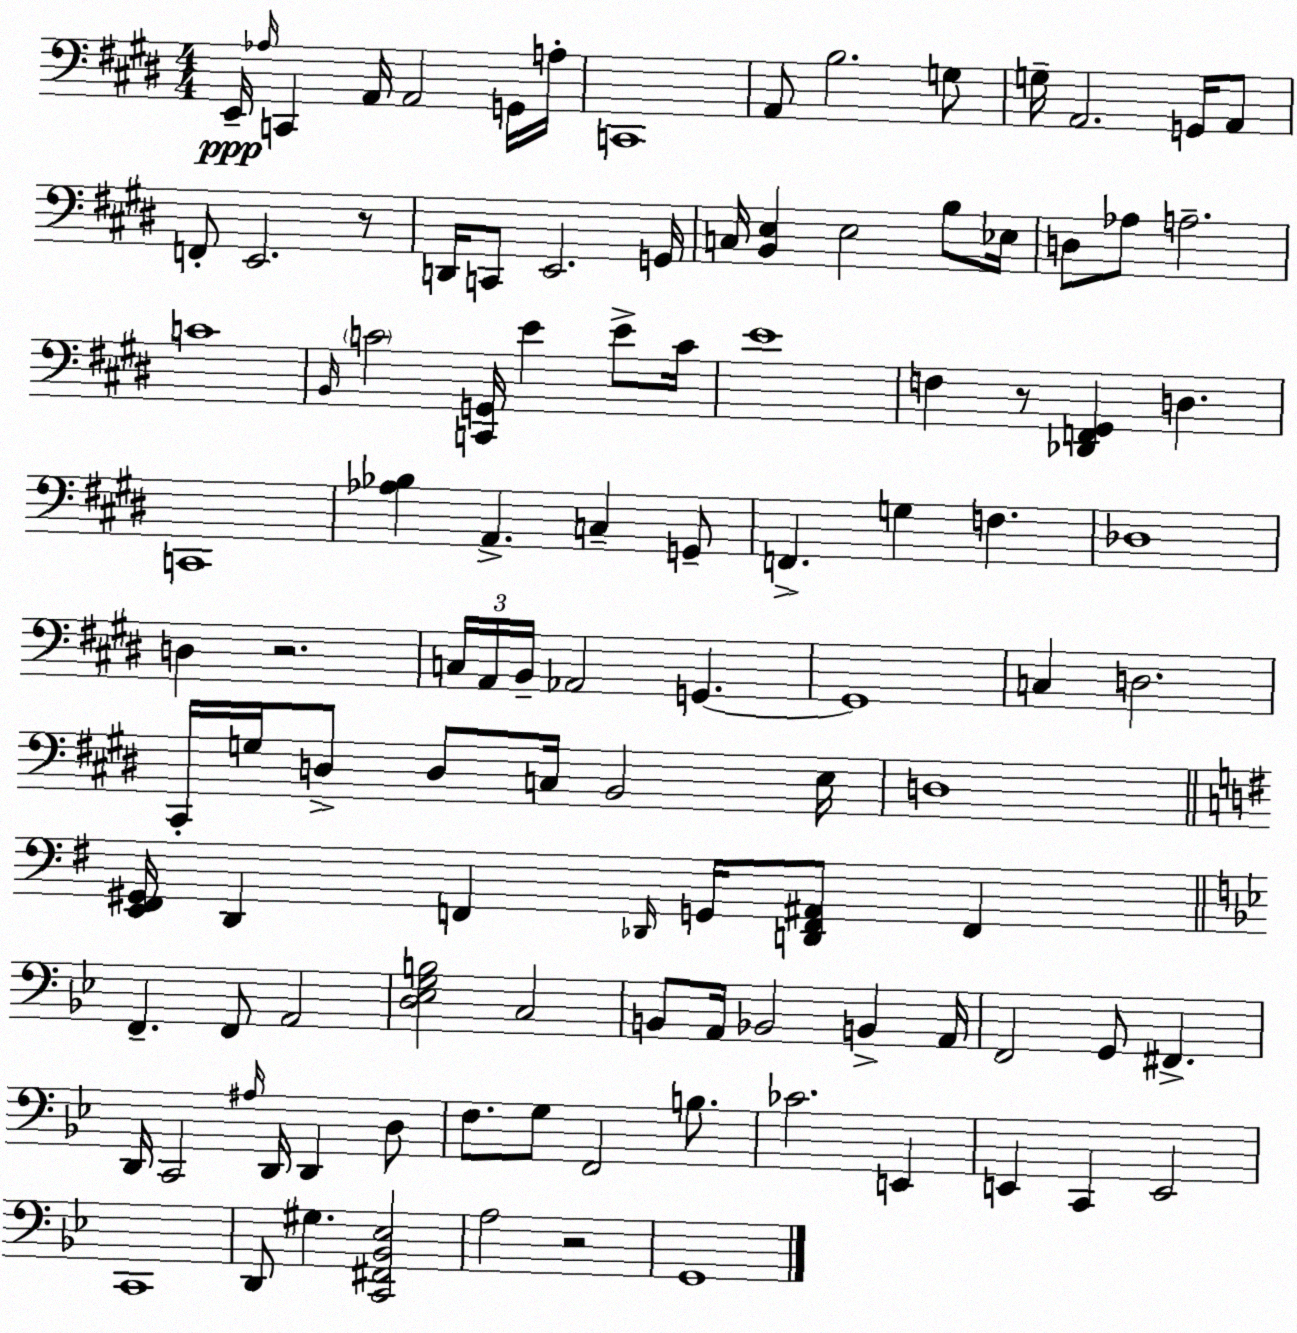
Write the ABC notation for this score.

X:1
T:
M:4/4
L:1/8
K:E clef=bass
!ppp!!tenuto!E,,/2 {_A,/2} =C,,2 =A,,/2 =A,,4 =G,,/2 .=A,/2 | =C,,8 | A,, B,6 =G, | !tenuto!=G,/2 A,,6 =G,,/2 A,, |
.=F,, E,,6 z | =D,,/2 =C,, E,,6 =G,,/2 | =C,/2 [B,,E,]2 E,4 B, _E,/2 | =D, _A, !tenuto!=A,6 |
=C8 | {B,,/2} =C4 [=C,,=G,,]/2 E2 !accent!E =C/2 | E8 | =F,2 z [_D,,=F,,G,,]2 =D,3 |
=C,,8 | [_A,_B,]2 !accent!=A,,3 !tenuto!=C,2 !tenuto!=G,, | !accent!=F,,3 =G,2 =F,3 | _D,8 |
=D,2 z6 | (3=C,/2 A,,/2 !tenuto!B,,/2 _A,,4 =G,,3- | =G,,8 | =C,2 =D,6 |
.C,,/2 =G,/2 !accent!=D, =D, =C,/2 B,,4 E,/2 | =D,8 ||
K:Em clef=bass
[E,,F,,^G,,]/2 D,,2 =F,,2 {_D,,/2} =G,,/2 [=D,,=F,,^A,,] =F,,2 ||
K:Bb clef=bass
!tenuto!F,,3 F,, A,,4 | [D,E,G,=B,]4 C,4 | =B,, A,,/2 _B,,4 !accent!=B,,2 A,,/2 | F,,4 G,, !accent!^F,,3 |
D,,/2 C,,4 {^A,/2} D,,/2 D,,2 D, | F,3/2 G, F,,4 =B,3/2 | _C6 =E,,2 | =E,,2 C,,2 =E,,4 |
C,,8 | D,, ^G,3 [C,,^F,,B,,E,]4 | A,4 z4 | G,,8 |]